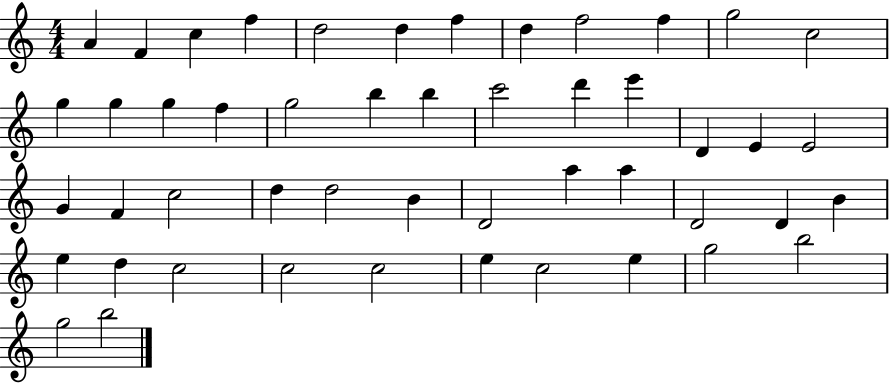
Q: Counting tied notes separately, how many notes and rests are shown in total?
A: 49